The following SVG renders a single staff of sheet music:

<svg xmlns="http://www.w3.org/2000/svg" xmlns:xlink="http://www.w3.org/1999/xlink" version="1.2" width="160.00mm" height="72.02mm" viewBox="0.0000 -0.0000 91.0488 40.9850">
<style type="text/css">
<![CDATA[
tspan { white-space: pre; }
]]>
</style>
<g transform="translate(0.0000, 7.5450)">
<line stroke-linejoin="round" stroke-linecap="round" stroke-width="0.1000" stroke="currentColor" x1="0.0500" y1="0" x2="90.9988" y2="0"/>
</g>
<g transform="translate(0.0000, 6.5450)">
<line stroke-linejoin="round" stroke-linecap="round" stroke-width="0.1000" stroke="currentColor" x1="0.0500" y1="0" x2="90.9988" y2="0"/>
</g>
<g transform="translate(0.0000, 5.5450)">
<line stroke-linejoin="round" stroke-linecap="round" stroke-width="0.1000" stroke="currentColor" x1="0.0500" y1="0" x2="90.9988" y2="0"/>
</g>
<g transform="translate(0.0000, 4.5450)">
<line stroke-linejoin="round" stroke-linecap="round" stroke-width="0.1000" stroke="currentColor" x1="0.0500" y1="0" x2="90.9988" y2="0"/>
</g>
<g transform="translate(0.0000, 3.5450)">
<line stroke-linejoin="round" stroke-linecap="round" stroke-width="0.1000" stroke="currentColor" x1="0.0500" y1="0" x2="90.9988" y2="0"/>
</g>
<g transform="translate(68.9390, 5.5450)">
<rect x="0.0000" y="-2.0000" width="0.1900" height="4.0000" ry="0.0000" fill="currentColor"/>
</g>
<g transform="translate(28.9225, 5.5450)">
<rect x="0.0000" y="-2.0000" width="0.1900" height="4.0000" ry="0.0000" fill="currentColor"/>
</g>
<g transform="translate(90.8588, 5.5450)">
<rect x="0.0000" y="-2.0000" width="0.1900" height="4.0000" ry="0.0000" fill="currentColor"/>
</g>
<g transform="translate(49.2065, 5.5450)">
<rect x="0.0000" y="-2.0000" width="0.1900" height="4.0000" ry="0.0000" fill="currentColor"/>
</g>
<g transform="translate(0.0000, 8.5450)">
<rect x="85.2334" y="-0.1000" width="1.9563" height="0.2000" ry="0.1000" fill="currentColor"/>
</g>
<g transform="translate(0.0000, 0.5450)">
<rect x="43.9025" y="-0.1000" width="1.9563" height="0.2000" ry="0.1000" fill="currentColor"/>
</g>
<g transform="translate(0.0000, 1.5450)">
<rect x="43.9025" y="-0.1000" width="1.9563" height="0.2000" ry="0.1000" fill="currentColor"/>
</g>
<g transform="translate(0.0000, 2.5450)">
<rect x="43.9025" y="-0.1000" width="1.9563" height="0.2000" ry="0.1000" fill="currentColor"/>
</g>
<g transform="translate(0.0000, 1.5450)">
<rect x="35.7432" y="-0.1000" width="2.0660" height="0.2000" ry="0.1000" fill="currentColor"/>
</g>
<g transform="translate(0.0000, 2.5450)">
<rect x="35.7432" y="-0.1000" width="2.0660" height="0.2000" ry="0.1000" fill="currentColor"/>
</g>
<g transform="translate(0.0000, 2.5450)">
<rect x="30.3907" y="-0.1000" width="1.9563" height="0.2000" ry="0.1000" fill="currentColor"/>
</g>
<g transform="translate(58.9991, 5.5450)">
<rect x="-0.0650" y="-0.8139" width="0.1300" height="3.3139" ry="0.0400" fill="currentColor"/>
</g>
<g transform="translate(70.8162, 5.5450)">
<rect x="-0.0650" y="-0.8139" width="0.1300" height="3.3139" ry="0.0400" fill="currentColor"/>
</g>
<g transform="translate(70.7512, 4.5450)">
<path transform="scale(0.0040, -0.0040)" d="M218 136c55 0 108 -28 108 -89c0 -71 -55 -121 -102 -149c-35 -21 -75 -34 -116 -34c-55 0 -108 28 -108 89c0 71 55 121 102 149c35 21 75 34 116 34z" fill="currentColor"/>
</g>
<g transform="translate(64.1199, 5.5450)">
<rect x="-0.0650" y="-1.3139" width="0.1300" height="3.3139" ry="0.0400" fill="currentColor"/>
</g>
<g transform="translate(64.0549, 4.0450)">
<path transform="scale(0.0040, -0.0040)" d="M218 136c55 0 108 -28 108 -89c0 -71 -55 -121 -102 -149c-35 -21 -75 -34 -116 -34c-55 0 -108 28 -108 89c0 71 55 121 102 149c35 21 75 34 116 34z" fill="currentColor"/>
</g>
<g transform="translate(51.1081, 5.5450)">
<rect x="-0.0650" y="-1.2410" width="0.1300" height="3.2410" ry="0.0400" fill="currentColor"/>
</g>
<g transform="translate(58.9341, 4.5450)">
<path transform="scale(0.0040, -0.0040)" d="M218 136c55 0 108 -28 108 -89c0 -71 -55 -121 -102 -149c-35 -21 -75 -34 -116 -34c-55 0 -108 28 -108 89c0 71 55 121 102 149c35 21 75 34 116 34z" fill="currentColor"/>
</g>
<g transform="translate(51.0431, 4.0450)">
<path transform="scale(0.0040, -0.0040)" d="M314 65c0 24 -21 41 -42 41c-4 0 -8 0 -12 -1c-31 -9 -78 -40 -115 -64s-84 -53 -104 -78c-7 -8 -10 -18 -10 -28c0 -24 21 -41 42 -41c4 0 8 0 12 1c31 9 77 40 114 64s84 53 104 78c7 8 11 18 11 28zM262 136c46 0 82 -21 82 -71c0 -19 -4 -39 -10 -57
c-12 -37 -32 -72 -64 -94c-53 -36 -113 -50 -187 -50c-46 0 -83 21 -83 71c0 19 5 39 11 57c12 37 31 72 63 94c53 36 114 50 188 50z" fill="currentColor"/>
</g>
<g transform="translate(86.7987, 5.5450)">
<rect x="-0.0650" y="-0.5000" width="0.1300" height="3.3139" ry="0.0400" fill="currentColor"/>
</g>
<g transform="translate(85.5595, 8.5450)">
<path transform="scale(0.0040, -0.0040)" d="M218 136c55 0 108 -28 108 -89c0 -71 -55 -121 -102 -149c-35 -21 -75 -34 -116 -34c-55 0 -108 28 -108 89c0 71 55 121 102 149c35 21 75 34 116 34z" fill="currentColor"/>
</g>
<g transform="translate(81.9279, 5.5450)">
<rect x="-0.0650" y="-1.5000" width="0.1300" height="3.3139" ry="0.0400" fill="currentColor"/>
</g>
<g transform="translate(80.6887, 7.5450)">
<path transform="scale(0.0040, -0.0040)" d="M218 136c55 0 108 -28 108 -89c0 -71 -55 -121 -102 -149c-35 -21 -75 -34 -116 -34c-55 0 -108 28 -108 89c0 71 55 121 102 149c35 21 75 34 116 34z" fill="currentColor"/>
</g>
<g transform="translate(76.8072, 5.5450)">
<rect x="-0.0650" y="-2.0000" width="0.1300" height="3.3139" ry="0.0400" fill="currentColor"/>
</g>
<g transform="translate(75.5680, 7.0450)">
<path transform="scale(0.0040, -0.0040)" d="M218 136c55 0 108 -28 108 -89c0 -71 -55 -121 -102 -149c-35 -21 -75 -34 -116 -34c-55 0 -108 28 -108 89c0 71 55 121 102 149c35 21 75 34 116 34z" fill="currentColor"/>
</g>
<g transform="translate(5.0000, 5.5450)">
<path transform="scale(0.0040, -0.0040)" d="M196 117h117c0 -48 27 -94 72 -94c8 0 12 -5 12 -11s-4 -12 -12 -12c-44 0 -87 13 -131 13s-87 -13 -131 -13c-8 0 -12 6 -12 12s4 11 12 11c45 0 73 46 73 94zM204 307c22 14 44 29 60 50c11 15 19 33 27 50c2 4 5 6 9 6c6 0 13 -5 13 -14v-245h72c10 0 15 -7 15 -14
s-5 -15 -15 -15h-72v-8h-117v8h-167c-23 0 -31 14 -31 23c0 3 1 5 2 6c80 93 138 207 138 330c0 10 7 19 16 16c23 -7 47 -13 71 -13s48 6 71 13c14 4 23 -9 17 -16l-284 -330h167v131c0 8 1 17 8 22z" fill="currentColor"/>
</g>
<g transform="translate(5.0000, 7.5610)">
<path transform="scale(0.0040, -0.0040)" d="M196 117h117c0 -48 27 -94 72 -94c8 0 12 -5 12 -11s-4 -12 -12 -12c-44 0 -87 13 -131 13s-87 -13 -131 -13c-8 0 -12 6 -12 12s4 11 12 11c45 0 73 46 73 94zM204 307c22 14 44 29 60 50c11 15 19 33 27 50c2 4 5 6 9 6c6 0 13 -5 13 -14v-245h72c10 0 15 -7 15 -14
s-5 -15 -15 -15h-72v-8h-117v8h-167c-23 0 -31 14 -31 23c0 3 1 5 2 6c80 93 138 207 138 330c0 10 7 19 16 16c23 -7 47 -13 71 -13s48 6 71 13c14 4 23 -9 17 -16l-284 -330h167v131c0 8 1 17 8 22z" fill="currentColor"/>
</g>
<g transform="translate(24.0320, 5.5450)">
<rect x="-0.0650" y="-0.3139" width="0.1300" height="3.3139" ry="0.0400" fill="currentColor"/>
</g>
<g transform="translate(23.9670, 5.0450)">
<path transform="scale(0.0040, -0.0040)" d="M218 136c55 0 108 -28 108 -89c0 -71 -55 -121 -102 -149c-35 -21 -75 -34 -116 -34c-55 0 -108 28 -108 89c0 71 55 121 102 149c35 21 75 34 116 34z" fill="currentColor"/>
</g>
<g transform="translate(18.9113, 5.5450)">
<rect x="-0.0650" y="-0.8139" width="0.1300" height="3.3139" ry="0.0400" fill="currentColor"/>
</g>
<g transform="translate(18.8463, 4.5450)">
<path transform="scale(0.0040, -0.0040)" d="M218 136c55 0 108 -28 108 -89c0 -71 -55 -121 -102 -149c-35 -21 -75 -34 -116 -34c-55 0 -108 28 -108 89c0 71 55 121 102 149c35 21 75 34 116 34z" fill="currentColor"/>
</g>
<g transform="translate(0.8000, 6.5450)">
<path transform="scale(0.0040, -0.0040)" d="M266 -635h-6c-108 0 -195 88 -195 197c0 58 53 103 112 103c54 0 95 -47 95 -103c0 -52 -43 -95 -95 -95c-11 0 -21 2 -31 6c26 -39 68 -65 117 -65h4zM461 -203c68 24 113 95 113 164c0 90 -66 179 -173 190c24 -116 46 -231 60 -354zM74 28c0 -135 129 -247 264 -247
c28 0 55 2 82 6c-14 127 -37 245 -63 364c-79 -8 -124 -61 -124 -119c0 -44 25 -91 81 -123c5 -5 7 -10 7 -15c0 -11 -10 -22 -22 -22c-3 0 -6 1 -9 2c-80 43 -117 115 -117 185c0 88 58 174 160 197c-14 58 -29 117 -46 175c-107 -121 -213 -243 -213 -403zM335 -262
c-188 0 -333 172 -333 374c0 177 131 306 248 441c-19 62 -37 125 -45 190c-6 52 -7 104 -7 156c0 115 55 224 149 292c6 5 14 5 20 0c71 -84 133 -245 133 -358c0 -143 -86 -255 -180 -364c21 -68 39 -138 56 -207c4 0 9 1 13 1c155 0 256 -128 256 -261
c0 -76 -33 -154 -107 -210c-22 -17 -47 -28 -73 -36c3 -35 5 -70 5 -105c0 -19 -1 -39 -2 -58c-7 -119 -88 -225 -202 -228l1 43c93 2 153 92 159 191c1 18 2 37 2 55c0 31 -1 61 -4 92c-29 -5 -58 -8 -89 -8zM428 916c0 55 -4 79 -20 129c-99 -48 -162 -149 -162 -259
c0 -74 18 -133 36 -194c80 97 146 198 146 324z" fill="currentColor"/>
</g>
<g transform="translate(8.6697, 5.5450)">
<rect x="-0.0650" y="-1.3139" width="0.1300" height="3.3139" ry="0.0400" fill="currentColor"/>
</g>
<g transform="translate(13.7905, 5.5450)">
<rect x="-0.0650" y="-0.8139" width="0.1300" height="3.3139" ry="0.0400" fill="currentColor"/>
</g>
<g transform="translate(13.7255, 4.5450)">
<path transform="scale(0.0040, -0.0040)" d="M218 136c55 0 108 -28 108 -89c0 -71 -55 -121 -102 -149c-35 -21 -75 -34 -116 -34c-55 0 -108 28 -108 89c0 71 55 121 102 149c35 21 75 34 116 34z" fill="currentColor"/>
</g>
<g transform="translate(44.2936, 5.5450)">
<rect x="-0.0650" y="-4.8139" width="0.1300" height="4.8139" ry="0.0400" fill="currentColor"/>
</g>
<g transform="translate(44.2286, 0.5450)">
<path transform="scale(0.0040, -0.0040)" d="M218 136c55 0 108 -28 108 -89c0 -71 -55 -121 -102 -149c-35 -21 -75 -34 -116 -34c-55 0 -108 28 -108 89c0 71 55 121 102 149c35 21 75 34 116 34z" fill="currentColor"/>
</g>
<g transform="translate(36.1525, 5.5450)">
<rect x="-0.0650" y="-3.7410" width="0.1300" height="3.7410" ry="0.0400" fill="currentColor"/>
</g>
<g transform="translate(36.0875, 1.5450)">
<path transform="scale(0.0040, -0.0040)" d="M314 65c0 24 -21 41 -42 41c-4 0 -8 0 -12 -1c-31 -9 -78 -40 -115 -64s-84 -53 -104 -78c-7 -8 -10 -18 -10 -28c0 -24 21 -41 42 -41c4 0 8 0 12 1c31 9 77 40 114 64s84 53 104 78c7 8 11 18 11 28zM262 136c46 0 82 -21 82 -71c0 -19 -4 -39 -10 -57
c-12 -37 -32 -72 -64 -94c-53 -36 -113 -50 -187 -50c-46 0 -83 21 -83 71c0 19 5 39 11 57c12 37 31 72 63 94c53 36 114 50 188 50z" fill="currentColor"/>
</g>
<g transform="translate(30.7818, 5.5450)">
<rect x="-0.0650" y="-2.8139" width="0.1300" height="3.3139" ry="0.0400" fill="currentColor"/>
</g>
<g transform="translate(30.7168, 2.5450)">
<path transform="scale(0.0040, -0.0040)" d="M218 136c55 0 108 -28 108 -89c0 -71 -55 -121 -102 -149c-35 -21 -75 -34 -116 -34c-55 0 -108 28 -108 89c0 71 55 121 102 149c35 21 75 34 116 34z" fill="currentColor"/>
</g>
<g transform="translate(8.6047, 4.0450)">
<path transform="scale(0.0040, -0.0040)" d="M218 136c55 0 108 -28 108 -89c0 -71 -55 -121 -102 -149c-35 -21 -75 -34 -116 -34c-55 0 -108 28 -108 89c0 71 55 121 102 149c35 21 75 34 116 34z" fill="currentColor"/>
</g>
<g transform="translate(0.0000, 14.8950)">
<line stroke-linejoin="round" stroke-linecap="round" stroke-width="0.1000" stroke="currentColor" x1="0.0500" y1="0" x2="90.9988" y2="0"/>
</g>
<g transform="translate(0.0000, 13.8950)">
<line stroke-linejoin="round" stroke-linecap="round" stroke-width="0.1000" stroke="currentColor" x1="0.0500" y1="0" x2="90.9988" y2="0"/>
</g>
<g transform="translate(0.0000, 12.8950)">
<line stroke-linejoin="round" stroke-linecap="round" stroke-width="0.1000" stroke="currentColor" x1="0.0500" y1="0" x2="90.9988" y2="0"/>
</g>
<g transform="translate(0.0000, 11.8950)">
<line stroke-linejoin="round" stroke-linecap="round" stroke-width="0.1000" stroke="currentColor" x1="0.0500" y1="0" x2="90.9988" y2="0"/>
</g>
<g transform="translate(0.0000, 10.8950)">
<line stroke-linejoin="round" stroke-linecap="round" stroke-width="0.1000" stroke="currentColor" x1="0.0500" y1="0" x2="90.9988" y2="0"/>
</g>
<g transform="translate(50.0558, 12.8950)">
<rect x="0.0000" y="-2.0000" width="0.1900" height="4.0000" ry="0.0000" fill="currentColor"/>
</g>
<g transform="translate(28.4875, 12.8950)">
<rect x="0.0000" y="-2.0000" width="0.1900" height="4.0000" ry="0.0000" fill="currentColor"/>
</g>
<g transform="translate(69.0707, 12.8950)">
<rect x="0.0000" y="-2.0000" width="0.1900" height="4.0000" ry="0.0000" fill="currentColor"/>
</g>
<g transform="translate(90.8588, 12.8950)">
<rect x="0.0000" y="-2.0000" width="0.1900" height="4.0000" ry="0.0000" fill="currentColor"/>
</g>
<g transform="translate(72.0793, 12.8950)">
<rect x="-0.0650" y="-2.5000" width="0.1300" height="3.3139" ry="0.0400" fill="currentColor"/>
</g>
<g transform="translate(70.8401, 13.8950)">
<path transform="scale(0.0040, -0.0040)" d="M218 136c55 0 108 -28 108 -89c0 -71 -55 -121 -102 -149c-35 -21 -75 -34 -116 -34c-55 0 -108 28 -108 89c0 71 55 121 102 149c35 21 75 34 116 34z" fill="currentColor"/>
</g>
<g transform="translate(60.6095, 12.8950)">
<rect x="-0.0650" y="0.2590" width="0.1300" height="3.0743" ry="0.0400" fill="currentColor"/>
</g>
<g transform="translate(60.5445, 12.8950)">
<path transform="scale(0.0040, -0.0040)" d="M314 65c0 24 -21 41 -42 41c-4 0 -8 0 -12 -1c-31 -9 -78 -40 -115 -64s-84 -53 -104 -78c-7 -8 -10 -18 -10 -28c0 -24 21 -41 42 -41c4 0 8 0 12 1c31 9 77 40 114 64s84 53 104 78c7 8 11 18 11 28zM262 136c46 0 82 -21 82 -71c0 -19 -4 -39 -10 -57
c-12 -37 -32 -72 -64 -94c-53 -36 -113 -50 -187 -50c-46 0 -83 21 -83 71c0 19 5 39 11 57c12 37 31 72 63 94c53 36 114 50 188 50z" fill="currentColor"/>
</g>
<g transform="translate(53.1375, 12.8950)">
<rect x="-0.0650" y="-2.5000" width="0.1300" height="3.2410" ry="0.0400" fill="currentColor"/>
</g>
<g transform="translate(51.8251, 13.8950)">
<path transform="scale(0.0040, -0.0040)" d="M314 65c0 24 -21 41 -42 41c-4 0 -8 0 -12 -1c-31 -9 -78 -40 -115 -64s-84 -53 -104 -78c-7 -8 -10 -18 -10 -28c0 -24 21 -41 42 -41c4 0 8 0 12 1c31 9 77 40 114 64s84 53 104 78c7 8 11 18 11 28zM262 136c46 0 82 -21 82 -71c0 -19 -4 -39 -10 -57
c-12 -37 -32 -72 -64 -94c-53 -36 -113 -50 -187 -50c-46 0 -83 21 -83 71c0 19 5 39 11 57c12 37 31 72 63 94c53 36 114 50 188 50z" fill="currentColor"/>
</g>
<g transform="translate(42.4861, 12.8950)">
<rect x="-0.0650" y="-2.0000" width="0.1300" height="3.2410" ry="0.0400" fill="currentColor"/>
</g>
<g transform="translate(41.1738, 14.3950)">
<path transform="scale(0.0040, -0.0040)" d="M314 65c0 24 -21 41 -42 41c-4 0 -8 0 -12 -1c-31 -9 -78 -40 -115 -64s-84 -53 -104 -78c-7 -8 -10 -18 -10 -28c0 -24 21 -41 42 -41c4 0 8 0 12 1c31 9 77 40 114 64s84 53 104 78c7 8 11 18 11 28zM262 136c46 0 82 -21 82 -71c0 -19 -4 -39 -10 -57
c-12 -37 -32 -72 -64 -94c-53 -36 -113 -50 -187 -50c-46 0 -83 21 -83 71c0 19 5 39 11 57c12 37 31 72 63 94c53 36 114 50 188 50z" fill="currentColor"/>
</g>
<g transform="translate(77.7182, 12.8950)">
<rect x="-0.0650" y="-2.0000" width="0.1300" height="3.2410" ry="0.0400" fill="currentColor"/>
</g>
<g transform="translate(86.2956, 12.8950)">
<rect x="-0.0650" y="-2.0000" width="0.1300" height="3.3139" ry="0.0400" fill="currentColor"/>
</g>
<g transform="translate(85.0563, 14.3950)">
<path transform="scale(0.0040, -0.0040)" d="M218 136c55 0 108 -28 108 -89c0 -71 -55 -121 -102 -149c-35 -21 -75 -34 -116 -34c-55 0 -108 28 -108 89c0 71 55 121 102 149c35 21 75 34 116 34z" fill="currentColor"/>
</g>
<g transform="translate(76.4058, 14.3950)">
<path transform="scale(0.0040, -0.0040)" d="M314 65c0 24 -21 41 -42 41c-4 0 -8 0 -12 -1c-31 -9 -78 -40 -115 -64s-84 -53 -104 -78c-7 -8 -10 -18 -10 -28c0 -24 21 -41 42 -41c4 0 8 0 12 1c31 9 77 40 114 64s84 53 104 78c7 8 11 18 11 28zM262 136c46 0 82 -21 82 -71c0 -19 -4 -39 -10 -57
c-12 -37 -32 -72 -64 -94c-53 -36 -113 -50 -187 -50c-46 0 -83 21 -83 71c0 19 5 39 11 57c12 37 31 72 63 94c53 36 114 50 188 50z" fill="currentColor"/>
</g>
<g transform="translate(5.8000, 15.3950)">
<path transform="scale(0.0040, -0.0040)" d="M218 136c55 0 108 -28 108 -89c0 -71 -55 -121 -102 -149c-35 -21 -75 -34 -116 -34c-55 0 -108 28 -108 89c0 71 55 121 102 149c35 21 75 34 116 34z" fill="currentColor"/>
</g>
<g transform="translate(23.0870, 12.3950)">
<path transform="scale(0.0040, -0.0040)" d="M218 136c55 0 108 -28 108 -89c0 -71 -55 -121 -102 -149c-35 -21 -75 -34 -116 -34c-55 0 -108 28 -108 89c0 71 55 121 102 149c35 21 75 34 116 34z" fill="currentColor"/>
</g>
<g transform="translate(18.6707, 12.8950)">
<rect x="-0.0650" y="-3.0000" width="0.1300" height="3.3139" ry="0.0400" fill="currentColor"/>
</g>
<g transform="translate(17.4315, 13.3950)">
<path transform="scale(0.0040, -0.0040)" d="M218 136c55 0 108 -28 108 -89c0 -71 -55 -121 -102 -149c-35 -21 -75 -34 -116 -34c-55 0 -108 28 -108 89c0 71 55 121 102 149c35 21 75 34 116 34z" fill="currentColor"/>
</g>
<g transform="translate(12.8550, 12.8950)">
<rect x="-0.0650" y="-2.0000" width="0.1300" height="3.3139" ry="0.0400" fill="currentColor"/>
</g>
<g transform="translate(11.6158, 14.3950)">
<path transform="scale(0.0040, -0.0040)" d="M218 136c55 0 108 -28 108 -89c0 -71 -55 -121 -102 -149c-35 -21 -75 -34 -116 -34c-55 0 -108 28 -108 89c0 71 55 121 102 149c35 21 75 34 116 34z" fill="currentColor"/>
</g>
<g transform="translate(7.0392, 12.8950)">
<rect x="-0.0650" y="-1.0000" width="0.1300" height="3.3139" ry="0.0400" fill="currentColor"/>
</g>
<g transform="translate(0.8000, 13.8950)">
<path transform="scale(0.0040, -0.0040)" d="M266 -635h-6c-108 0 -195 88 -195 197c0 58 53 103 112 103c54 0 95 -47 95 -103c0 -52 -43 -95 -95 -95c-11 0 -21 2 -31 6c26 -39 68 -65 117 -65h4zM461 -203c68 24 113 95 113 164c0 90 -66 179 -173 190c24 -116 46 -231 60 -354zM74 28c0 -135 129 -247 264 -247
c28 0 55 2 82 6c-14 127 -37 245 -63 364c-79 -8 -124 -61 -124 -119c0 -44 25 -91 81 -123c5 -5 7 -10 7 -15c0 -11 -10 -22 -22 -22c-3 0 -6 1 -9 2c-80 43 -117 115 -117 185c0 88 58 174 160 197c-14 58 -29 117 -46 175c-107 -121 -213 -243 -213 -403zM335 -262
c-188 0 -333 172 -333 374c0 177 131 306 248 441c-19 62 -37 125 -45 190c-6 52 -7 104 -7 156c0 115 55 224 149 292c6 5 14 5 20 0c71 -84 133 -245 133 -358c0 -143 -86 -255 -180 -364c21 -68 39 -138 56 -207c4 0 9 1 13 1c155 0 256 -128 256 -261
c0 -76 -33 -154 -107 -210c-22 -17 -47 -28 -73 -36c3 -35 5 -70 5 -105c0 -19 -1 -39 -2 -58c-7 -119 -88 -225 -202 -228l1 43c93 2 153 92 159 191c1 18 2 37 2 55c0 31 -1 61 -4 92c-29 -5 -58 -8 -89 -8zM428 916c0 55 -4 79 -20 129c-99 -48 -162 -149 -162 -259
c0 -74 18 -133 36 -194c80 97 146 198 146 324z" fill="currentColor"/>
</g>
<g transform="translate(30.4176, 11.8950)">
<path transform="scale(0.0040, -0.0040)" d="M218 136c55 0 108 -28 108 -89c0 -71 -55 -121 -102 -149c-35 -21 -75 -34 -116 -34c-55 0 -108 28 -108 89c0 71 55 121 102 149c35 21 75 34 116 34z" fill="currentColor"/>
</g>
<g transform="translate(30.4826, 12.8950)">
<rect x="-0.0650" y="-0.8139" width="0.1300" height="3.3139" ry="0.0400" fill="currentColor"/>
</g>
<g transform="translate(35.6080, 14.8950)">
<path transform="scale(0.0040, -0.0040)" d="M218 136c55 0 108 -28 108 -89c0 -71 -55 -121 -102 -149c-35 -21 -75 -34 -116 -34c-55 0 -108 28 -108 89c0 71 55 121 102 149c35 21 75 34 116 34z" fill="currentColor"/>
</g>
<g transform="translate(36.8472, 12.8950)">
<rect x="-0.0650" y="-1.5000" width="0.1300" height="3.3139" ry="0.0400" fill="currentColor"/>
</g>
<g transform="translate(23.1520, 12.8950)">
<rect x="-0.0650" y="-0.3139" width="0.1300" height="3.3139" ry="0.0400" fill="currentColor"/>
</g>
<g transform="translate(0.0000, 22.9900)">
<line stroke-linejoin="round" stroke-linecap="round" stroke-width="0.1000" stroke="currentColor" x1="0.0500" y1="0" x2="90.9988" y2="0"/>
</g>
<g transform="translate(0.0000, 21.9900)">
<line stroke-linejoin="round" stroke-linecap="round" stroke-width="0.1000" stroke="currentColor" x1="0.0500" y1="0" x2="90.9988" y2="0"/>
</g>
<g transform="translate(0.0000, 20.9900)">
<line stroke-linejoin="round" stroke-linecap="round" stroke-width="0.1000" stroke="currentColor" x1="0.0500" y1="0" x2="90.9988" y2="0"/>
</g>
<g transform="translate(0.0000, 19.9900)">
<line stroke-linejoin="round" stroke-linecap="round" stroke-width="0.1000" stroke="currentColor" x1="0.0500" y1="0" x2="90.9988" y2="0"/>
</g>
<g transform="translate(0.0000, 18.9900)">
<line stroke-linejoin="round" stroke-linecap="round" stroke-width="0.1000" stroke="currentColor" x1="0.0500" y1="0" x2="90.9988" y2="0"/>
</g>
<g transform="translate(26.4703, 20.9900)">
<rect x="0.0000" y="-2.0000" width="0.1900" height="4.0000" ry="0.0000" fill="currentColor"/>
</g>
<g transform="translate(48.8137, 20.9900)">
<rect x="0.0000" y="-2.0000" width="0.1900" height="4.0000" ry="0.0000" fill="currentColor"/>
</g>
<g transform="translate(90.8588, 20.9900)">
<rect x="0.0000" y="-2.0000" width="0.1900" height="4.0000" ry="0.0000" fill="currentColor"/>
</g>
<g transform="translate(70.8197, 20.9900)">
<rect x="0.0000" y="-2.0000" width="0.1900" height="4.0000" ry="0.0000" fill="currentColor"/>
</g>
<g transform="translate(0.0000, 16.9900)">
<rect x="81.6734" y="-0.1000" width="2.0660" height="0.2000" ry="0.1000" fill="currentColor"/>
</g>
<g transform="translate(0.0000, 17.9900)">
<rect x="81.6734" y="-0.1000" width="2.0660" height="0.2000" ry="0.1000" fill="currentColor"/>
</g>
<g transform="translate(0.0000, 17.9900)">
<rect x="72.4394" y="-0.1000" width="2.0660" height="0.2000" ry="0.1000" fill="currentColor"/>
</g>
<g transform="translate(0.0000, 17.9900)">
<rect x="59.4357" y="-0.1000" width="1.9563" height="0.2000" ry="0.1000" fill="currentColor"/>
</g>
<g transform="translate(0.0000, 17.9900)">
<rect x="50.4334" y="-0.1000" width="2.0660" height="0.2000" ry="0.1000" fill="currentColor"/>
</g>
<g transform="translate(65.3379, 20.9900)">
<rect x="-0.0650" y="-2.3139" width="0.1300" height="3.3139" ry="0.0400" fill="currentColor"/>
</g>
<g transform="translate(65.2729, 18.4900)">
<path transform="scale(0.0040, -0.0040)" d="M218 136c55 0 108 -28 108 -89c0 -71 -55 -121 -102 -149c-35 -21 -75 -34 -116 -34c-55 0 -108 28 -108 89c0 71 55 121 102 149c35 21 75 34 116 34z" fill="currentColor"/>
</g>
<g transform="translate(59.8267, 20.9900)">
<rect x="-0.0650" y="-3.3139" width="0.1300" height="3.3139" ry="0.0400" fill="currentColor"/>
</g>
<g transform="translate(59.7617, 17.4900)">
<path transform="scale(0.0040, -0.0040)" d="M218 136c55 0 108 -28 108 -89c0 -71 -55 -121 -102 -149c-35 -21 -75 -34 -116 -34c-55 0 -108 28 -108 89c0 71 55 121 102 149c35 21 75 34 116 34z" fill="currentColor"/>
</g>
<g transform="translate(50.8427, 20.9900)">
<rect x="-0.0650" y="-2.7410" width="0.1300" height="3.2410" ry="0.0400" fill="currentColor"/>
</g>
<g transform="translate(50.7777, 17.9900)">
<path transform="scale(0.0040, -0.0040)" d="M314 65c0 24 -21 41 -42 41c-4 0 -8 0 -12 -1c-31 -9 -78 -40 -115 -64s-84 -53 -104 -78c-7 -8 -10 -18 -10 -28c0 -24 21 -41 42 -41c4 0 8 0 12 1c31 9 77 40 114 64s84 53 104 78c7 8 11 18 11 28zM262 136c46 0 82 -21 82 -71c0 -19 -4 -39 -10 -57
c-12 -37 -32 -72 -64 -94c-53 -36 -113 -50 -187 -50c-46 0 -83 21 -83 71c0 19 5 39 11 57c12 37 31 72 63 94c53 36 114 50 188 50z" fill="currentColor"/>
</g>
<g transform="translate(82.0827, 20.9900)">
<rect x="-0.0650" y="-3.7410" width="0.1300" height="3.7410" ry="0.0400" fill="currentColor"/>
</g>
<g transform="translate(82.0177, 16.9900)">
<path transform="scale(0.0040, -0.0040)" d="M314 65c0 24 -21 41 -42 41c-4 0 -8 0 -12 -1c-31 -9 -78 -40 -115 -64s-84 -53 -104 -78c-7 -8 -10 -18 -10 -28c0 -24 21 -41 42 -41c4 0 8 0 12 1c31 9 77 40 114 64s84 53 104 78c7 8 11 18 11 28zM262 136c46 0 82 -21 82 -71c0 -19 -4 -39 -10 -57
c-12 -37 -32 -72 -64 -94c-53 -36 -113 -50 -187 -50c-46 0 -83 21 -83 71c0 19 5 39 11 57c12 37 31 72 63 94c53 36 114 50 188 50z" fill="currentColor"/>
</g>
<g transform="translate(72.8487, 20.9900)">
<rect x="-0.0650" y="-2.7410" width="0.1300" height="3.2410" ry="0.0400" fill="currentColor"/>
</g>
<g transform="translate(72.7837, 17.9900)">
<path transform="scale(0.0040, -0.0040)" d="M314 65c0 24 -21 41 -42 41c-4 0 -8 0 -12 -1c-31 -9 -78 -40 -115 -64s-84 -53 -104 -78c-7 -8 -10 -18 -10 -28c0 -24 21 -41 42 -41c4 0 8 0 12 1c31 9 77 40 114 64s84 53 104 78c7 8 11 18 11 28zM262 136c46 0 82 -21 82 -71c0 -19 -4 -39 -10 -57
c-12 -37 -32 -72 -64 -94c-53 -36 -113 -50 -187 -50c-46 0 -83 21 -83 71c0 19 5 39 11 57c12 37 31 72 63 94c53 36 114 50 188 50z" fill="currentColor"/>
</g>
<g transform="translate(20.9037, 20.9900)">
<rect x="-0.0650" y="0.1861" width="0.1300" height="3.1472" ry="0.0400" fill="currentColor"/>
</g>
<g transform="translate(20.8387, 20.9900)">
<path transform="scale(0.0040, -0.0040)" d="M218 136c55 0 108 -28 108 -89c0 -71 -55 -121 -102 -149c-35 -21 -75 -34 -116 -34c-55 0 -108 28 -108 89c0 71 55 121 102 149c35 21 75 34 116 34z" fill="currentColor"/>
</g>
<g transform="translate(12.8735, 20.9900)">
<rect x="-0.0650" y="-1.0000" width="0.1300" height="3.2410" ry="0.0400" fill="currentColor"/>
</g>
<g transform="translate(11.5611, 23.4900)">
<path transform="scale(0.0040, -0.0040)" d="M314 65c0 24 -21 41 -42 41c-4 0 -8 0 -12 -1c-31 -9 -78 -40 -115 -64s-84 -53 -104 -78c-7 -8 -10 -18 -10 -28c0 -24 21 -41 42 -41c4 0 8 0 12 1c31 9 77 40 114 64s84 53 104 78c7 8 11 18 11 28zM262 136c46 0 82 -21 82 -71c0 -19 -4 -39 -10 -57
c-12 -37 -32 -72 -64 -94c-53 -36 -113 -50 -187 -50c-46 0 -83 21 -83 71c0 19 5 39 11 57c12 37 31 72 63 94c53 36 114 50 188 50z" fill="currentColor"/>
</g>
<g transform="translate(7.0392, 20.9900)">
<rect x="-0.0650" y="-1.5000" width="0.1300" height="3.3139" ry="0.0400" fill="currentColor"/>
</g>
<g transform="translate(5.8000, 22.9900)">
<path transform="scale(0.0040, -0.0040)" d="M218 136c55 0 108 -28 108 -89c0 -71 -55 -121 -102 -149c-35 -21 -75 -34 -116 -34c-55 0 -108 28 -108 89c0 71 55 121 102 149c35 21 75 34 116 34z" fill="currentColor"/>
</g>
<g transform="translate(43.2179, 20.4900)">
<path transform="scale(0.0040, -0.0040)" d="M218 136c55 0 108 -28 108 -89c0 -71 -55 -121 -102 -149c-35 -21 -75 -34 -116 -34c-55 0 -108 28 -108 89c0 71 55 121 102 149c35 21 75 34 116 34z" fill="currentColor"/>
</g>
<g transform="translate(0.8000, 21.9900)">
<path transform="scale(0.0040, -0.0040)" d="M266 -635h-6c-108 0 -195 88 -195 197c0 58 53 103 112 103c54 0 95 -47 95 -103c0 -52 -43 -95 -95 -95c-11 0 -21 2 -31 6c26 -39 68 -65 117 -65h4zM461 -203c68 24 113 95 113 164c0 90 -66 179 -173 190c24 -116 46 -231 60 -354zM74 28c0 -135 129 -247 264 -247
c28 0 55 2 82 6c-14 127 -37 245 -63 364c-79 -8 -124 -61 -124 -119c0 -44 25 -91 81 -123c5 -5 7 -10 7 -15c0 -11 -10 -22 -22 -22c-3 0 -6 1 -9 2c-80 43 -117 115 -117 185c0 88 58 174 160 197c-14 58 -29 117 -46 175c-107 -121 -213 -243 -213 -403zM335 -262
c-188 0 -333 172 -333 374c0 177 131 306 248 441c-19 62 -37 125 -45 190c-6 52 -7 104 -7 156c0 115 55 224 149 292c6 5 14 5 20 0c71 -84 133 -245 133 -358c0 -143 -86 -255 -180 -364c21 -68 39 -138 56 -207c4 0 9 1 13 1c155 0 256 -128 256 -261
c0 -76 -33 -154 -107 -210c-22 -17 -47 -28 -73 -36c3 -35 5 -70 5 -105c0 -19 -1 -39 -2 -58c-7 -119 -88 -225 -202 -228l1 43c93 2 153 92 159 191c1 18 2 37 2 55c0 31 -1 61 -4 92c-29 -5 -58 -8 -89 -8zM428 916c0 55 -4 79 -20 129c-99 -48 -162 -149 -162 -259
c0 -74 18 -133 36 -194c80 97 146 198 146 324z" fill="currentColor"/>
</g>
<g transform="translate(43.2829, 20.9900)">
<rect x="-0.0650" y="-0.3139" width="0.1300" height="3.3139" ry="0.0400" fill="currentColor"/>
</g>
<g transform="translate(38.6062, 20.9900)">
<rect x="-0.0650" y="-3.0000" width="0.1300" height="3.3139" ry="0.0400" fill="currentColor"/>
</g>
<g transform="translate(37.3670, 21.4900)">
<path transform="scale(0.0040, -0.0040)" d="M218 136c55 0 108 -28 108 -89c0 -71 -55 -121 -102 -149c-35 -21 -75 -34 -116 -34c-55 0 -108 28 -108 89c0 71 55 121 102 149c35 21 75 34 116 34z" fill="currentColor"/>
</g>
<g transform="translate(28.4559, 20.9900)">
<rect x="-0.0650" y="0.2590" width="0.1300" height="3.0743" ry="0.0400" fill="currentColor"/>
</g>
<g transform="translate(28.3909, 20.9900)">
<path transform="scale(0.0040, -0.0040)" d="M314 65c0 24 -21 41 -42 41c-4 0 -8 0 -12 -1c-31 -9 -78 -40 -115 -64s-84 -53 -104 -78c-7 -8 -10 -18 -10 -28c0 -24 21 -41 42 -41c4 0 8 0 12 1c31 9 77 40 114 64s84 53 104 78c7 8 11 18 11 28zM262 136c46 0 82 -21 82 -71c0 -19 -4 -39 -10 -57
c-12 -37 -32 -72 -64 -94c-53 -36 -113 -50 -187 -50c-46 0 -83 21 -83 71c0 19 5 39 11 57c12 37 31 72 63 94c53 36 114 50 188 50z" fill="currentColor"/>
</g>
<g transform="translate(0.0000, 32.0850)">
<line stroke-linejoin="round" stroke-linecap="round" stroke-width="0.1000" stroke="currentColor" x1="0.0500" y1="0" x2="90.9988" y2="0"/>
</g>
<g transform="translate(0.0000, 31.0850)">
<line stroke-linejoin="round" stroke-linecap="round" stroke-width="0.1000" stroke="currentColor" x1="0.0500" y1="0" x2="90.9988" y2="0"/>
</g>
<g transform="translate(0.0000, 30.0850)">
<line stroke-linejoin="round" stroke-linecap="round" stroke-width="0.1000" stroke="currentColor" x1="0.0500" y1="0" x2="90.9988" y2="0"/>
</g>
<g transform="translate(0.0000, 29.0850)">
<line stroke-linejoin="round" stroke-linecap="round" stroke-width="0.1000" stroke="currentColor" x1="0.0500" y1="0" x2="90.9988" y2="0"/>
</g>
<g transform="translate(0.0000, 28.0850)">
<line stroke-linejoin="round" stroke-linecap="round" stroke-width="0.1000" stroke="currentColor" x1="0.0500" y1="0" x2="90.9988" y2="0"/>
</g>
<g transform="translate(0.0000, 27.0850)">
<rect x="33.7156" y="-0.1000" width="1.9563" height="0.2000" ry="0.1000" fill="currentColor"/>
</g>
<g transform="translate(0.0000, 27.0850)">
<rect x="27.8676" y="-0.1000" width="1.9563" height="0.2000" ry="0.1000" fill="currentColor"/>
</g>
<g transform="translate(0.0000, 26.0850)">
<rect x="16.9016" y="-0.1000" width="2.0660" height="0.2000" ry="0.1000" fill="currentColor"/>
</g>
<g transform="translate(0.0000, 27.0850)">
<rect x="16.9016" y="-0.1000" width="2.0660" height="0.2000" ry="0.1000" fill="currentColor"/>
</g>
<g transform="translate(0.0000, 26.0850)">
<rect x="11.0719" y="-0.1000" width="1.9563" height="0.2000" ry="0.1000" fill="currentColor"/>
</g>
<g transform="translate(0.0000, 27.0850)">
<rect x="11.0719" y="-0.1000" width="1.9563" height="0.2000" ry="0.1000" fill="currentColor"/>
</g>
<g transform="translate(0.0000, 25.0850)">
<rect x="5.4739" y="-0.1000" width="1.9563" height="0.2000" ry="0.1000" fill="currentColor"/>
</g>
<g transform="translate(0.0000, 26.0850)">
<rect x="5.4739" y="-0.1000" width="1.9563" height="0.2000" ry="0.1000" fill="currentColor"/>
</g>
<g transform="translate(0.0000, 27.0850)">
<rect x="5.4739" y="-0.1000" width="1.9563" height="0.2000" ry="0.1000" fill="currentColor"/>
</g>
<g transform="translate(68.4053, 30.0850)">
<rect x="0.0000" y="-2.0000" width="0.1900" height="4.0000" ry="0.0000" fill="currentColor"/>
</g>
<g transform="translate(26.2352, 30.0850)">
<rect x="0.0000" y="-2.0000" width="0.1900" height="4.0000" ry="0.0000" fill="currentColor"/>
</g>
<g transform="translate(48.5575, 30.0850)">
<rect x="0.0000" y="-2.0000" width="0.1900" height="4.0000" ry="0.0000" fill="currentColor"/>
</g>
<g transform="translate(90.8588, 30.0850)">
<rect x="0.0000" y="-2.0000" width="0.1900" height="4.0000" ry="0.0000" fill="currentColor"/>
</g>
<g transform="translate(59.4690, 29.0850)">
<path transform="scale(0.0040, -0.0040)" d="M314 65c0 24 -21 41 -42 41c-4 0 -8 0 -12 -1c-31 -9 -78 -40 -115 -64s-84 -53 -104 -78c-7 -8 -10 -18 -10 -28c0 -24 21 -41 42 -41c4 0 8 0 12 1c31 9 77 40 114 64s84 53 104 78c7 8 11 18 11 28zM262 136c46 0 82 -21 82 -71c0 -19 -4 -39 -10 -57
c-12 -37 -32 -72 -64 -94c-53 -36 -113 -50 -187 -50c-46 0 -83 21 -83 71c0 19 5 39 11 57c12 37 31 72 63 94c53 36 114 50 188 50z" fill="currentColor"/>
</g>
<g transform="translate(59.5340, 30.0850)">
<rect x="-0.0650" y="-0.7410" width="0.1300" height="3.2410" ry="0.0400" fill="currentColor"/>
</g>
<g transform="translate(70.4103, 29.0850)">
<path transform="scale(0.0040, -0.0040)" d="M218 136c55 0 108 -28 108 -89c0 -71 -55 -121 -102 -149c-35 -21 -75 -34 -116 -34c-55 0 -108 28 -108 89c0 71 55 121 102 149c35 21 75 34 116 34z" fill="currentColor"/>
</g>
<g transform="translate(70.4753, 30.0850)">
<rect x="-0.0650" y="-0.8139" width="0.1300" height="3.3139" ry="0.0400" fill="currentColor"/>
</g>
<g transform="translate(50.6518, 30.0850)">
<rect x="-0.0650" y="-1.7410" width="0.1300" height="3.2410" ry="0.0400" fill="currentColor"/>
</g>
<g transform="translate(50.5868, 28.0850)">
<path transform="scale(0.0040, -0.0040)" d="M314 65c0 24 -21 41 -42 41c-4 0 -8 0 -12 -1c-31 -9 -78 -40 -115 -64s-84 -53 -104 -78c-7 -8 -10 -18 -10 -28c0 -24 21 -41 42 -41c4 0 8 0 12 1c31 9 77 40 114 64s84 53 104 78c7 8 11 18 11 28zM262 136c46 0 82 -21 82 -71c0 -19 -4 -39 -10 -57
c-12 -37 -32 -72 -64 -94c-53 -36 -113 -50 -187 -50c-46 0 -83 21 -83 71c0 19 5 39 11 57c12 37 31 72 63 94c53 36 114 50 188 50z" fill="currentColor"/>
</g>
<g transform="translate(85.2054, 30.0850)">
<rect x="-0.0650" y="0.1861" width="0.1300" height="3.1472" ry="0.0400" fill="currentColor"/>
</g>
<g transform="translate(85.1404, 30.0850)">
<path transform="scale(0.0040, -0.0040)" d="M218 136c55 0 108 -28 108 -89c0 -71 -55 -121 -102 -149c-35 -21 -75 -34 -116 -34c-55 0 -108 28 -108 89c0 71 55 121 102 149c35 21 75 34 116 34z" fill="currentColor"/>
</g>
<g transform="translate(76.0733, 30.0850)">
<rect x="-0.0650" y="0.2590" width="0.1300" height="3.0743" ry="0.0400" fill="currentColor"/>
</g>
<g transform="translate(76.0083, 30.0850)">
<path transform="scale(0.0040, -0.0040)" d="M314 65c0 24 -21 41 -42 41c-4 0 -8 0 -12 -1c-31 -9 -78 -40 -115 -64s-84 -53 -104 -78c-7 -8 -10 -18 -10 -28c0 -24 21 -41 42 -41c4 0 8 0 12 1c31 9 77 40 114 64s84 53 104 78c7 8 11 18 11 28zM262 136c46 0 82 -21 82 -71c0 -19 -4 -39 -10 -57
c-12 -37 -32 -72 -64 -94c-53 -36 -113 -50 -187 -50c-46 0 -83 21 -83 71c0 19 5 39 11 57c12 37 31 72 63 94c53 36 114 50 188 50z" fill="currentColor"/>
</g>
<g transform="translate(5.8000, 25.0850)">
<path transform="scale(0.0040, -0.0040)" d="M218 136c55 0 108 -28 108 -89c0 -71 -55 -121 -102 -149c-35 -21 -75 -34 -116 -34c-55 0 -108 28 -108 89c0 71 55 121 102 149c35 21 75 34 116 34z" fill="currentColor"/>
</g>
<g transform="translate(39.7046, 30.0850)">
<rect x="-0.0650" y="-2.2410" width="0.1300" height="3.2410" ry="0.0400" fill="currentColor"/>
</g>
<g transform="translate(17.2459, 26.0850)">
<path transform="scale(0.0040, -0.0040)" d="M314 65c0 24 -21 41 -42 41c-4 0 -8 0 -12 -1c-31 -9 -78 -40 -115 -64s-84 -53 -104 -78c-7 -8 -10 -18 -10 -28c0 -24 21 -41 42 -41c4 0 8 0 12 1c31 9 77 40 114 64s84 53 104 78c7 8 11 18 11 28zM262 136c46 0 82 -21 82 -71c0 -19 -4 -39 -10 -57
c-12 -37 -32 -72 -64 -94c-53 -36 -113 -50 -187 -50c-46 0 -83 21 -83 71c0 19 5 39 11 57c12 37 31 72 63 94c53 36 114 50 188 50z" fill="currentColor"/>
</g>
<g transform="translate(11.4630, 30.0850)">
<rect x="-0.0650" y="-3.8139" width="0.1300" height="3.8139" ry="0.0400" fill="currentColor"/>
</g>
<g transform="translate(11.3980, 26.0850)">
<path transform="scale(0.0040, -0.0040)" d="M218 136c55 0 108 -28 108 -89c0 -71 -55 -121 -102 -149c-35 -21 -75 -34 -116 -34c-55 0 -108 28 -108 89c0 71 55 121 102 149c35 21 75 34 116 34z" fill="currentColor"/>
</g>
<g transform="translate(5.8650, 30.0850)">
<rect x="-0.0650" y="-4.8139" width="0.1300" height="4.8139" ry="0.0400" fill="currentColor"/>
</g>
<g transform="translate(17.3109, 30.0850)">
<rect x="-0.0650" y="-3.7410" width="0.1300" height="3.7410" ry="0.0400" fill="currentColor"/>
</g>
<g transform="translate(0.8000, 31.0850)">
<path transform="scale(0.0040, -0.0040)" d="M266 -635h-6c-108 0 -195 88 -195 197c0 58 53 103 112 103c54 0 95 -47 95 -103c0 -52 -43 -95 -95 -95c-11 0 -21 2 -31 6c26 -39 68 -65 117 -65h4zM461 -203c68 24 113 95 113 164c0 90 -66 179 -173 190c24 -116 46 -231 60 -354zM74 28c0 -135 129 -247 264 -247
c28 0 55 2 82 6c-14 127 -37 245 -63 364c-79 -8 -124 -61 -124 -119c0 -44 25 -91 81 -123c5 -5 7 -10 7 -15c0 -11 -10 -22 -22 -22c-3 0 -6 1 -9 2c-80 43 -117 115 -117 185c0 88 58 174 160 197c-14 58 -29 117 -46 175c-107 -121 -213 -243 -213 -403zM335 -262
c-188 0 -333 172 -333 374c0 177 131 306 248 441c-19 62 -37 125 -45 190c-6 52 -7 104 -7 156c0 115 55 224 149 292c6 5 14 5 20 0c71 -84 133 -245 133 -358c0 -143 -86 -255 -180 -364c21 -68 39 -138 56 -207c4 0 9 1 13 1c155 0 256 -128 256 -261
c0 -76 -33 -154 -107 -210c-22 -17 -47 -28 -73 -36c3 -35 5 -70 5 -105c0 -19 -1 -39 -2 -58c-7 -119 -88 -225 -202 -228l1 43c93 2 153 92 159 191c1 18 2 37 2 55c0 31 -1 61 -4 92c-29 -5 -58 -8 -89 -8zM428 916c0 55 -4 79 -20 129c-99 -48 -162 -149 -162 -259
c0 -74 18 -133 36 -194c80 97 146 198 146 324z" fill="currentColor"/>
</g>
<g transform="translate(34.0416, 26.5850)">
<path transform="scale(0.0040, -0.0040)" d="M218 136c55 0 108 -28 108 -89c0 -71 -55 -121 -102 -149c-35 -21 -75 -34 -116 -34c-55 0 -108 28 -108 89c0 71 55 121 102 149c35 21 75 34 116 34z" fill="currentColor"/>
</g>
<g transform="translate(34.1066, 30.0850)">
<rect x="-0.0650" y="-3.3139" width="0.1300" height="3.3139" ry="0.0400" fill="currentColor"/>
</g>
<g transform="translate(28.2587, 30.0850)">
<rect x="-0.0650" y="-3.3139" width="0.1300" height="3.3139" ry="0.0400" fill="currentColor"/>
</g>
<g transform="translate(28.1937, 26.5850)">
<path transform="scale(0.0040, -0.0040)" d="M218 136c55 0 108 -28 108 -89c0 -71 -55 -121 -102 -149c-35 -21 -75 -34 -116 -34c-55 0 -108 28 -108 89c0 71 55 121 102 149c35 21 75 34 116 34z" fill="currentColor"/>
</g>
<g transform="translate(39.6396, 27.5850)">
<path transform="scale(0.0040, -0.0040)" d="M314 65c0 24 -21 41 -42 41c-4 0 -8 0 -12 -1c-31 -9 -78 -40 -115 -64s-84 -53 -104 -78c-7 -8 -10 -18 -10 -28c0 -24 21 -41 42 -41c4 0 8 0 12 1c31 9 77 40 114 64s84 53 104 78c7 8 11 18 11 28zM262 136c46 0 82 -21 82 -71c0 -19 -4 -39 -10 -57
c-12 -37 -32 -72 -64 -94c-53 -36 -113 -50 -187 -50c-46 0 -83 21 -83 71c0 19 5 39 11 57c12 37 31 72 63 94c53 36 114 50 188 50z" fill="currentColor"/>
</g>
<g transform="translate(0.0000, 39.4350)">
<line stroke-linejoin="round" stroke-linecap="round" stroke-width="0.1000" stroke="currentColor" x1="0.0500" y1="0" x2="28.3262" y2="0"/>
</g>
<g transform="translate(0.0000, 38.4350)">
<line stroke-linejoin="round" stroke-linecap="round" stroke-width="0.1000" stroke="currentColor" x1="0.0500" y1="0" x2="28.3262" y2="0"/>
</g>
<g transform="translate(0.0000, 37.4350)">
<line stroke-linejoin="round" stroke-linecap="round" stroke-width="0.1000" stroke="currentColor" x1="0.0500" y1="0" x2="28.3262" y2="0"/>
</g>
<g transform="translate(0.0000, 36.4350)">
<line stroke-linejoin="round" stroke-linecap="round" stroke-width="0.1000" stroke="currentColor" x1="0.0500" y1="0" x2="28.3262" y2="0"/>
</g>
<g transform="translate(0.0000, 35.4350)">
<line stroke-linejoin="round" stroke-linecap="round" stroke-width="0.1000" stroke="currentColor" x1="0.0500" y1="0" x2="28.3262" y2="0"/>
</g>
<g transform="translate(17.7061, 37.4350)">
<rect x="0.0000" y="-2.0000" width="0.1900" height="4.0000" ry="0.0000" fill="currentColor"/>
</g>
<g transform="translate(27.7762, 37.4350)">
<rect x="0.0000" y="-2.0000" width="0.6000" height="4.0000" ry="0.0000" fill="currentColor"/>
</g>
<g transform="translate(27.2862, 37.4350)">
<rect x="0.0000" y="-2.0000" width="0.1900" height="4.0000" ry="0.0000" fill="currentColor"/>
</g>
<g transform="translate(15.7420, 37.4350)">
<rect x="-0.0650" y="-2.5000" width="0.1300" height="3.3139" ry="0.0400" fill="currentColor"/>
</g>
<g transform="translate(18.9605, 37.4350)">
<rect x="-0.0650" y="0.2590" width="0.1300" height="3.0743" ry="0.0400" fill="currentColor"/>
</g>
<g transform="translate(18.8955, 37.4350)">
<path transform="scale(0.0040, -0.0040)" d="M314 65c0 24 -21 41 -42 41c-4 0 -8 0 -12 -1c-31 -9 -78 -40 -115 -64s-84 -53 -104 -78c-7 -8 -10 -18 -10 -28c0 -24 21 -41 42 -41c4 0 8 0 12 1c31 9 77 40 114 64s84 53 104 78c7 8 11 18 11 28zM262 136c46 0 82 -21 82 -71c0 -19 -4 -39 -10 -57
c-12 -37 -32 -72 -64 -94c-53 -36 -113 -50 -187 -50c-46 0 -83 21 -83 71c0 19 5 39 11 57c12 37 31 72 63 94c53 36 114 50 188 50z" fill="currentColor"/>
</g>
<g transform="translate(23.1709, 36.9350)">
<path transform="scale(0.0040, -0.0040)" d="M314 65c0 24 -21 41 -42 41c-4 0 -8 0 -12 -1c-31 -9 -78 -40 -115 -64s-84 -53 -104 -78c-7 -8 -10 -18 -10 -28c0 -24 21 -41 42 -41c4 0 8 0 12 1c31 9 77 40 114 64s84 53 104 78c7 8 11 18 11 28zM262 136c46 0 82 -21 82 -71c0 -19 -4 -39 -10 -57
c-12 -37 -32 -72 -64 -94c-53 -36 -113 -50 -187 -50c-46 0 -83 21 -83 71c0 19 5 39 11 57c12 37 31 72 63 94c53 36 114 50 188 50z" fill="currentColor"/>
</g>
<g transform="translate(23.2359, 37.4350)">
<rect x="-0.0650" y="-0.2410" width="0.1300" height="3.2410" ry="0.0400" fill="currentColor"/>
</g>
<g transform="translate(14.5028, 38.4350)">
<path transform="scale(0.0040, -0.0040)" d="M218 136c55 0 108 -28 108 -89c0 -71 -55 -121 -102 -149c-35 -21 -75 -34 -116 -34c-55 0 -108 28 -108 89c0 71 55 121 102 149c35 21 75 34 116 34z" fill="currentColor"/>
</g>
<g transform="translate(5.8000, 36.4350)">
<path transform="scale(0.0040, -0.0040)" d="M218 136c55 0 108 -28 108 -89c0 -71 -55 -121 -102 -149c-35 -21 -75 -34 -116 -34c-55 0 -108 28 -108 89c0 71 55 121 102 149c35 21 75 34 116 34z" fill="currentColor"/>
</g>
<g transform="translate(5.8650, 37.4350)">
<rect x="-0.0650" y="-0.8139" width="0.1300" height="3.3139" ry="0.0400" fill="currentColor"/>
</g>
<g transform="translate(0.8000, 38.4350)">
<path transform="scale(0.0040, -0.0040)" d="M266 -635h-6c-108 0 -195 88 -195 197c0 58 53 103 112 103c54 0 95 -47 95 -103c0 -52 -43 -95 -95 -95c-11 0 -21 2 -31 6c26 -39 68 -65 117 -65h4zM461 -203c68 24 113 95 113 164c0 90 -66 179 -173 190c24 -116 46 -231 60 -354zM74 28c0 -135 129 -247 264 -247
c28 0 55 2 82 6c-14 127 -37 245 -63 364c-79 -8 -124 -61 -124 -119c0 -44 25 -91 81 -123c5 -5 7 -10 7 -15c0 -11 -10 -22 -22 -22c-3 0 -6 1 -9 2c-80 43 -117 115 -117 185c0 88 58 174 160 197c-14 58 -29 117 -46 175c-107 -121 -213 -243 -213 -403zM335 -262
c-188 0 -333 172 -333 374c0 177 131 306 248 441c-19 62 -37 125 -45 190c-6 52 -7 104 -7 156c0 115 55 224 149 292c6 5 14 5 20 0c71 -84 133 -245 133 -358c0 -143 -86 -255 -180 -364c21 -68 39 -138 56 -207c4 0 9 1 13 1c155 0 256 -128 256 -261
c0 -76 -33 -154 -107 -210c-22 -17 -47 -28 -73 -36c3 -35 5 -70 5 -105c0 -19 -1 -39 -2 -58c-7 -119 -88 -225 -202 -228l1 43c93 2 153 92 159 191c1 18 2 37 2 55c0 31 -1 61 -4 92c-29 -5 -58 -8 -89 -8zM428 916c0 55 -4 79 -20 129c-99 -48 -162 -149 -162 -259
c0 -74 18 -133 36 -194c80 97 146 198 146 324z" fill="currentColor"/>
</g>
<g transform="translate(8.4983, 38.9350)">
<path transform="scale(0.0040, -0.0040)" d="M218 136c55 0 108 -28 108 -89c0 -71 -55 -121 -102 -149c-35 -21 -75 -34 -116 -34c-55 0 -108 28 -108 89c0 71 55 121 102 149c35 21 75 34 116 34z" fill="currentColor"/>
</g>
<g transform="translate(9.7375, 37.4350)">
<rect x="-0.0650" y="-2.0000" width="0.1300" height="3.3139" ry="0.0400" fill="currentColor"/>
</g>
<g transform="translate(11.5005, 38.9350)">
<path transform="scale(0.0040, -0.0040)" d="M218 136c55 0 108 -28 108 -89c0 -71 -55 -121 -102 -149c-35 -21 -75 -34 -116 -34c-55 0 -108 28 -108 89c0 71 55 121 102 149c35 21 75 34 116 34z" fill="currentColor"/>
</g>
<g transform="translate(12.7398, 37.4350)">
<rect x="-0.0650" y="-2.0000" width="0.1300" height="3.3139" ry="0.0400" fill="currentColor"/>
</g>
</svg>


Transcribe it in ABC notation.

X:1
T:
M:4/4
L:1/8
K:C
e2 d2 d2 c2 | a2 c'4 e'2 | e4 d2 e2 | d2 F2 E2 C2 |
D2 F2 A2 c2 | d2 E2 F4 | G4 B4 | G2 F4 F2 |
E2 D4 B2 | B4 A2 c2 | a4 b2 g2 | a4 c'4 |
e'2 c'2 c'4 | b2 b2 g4 | f4 d4 | d2 B4 B2 |
d2 F2 F2 G2 | B4 c4 |]